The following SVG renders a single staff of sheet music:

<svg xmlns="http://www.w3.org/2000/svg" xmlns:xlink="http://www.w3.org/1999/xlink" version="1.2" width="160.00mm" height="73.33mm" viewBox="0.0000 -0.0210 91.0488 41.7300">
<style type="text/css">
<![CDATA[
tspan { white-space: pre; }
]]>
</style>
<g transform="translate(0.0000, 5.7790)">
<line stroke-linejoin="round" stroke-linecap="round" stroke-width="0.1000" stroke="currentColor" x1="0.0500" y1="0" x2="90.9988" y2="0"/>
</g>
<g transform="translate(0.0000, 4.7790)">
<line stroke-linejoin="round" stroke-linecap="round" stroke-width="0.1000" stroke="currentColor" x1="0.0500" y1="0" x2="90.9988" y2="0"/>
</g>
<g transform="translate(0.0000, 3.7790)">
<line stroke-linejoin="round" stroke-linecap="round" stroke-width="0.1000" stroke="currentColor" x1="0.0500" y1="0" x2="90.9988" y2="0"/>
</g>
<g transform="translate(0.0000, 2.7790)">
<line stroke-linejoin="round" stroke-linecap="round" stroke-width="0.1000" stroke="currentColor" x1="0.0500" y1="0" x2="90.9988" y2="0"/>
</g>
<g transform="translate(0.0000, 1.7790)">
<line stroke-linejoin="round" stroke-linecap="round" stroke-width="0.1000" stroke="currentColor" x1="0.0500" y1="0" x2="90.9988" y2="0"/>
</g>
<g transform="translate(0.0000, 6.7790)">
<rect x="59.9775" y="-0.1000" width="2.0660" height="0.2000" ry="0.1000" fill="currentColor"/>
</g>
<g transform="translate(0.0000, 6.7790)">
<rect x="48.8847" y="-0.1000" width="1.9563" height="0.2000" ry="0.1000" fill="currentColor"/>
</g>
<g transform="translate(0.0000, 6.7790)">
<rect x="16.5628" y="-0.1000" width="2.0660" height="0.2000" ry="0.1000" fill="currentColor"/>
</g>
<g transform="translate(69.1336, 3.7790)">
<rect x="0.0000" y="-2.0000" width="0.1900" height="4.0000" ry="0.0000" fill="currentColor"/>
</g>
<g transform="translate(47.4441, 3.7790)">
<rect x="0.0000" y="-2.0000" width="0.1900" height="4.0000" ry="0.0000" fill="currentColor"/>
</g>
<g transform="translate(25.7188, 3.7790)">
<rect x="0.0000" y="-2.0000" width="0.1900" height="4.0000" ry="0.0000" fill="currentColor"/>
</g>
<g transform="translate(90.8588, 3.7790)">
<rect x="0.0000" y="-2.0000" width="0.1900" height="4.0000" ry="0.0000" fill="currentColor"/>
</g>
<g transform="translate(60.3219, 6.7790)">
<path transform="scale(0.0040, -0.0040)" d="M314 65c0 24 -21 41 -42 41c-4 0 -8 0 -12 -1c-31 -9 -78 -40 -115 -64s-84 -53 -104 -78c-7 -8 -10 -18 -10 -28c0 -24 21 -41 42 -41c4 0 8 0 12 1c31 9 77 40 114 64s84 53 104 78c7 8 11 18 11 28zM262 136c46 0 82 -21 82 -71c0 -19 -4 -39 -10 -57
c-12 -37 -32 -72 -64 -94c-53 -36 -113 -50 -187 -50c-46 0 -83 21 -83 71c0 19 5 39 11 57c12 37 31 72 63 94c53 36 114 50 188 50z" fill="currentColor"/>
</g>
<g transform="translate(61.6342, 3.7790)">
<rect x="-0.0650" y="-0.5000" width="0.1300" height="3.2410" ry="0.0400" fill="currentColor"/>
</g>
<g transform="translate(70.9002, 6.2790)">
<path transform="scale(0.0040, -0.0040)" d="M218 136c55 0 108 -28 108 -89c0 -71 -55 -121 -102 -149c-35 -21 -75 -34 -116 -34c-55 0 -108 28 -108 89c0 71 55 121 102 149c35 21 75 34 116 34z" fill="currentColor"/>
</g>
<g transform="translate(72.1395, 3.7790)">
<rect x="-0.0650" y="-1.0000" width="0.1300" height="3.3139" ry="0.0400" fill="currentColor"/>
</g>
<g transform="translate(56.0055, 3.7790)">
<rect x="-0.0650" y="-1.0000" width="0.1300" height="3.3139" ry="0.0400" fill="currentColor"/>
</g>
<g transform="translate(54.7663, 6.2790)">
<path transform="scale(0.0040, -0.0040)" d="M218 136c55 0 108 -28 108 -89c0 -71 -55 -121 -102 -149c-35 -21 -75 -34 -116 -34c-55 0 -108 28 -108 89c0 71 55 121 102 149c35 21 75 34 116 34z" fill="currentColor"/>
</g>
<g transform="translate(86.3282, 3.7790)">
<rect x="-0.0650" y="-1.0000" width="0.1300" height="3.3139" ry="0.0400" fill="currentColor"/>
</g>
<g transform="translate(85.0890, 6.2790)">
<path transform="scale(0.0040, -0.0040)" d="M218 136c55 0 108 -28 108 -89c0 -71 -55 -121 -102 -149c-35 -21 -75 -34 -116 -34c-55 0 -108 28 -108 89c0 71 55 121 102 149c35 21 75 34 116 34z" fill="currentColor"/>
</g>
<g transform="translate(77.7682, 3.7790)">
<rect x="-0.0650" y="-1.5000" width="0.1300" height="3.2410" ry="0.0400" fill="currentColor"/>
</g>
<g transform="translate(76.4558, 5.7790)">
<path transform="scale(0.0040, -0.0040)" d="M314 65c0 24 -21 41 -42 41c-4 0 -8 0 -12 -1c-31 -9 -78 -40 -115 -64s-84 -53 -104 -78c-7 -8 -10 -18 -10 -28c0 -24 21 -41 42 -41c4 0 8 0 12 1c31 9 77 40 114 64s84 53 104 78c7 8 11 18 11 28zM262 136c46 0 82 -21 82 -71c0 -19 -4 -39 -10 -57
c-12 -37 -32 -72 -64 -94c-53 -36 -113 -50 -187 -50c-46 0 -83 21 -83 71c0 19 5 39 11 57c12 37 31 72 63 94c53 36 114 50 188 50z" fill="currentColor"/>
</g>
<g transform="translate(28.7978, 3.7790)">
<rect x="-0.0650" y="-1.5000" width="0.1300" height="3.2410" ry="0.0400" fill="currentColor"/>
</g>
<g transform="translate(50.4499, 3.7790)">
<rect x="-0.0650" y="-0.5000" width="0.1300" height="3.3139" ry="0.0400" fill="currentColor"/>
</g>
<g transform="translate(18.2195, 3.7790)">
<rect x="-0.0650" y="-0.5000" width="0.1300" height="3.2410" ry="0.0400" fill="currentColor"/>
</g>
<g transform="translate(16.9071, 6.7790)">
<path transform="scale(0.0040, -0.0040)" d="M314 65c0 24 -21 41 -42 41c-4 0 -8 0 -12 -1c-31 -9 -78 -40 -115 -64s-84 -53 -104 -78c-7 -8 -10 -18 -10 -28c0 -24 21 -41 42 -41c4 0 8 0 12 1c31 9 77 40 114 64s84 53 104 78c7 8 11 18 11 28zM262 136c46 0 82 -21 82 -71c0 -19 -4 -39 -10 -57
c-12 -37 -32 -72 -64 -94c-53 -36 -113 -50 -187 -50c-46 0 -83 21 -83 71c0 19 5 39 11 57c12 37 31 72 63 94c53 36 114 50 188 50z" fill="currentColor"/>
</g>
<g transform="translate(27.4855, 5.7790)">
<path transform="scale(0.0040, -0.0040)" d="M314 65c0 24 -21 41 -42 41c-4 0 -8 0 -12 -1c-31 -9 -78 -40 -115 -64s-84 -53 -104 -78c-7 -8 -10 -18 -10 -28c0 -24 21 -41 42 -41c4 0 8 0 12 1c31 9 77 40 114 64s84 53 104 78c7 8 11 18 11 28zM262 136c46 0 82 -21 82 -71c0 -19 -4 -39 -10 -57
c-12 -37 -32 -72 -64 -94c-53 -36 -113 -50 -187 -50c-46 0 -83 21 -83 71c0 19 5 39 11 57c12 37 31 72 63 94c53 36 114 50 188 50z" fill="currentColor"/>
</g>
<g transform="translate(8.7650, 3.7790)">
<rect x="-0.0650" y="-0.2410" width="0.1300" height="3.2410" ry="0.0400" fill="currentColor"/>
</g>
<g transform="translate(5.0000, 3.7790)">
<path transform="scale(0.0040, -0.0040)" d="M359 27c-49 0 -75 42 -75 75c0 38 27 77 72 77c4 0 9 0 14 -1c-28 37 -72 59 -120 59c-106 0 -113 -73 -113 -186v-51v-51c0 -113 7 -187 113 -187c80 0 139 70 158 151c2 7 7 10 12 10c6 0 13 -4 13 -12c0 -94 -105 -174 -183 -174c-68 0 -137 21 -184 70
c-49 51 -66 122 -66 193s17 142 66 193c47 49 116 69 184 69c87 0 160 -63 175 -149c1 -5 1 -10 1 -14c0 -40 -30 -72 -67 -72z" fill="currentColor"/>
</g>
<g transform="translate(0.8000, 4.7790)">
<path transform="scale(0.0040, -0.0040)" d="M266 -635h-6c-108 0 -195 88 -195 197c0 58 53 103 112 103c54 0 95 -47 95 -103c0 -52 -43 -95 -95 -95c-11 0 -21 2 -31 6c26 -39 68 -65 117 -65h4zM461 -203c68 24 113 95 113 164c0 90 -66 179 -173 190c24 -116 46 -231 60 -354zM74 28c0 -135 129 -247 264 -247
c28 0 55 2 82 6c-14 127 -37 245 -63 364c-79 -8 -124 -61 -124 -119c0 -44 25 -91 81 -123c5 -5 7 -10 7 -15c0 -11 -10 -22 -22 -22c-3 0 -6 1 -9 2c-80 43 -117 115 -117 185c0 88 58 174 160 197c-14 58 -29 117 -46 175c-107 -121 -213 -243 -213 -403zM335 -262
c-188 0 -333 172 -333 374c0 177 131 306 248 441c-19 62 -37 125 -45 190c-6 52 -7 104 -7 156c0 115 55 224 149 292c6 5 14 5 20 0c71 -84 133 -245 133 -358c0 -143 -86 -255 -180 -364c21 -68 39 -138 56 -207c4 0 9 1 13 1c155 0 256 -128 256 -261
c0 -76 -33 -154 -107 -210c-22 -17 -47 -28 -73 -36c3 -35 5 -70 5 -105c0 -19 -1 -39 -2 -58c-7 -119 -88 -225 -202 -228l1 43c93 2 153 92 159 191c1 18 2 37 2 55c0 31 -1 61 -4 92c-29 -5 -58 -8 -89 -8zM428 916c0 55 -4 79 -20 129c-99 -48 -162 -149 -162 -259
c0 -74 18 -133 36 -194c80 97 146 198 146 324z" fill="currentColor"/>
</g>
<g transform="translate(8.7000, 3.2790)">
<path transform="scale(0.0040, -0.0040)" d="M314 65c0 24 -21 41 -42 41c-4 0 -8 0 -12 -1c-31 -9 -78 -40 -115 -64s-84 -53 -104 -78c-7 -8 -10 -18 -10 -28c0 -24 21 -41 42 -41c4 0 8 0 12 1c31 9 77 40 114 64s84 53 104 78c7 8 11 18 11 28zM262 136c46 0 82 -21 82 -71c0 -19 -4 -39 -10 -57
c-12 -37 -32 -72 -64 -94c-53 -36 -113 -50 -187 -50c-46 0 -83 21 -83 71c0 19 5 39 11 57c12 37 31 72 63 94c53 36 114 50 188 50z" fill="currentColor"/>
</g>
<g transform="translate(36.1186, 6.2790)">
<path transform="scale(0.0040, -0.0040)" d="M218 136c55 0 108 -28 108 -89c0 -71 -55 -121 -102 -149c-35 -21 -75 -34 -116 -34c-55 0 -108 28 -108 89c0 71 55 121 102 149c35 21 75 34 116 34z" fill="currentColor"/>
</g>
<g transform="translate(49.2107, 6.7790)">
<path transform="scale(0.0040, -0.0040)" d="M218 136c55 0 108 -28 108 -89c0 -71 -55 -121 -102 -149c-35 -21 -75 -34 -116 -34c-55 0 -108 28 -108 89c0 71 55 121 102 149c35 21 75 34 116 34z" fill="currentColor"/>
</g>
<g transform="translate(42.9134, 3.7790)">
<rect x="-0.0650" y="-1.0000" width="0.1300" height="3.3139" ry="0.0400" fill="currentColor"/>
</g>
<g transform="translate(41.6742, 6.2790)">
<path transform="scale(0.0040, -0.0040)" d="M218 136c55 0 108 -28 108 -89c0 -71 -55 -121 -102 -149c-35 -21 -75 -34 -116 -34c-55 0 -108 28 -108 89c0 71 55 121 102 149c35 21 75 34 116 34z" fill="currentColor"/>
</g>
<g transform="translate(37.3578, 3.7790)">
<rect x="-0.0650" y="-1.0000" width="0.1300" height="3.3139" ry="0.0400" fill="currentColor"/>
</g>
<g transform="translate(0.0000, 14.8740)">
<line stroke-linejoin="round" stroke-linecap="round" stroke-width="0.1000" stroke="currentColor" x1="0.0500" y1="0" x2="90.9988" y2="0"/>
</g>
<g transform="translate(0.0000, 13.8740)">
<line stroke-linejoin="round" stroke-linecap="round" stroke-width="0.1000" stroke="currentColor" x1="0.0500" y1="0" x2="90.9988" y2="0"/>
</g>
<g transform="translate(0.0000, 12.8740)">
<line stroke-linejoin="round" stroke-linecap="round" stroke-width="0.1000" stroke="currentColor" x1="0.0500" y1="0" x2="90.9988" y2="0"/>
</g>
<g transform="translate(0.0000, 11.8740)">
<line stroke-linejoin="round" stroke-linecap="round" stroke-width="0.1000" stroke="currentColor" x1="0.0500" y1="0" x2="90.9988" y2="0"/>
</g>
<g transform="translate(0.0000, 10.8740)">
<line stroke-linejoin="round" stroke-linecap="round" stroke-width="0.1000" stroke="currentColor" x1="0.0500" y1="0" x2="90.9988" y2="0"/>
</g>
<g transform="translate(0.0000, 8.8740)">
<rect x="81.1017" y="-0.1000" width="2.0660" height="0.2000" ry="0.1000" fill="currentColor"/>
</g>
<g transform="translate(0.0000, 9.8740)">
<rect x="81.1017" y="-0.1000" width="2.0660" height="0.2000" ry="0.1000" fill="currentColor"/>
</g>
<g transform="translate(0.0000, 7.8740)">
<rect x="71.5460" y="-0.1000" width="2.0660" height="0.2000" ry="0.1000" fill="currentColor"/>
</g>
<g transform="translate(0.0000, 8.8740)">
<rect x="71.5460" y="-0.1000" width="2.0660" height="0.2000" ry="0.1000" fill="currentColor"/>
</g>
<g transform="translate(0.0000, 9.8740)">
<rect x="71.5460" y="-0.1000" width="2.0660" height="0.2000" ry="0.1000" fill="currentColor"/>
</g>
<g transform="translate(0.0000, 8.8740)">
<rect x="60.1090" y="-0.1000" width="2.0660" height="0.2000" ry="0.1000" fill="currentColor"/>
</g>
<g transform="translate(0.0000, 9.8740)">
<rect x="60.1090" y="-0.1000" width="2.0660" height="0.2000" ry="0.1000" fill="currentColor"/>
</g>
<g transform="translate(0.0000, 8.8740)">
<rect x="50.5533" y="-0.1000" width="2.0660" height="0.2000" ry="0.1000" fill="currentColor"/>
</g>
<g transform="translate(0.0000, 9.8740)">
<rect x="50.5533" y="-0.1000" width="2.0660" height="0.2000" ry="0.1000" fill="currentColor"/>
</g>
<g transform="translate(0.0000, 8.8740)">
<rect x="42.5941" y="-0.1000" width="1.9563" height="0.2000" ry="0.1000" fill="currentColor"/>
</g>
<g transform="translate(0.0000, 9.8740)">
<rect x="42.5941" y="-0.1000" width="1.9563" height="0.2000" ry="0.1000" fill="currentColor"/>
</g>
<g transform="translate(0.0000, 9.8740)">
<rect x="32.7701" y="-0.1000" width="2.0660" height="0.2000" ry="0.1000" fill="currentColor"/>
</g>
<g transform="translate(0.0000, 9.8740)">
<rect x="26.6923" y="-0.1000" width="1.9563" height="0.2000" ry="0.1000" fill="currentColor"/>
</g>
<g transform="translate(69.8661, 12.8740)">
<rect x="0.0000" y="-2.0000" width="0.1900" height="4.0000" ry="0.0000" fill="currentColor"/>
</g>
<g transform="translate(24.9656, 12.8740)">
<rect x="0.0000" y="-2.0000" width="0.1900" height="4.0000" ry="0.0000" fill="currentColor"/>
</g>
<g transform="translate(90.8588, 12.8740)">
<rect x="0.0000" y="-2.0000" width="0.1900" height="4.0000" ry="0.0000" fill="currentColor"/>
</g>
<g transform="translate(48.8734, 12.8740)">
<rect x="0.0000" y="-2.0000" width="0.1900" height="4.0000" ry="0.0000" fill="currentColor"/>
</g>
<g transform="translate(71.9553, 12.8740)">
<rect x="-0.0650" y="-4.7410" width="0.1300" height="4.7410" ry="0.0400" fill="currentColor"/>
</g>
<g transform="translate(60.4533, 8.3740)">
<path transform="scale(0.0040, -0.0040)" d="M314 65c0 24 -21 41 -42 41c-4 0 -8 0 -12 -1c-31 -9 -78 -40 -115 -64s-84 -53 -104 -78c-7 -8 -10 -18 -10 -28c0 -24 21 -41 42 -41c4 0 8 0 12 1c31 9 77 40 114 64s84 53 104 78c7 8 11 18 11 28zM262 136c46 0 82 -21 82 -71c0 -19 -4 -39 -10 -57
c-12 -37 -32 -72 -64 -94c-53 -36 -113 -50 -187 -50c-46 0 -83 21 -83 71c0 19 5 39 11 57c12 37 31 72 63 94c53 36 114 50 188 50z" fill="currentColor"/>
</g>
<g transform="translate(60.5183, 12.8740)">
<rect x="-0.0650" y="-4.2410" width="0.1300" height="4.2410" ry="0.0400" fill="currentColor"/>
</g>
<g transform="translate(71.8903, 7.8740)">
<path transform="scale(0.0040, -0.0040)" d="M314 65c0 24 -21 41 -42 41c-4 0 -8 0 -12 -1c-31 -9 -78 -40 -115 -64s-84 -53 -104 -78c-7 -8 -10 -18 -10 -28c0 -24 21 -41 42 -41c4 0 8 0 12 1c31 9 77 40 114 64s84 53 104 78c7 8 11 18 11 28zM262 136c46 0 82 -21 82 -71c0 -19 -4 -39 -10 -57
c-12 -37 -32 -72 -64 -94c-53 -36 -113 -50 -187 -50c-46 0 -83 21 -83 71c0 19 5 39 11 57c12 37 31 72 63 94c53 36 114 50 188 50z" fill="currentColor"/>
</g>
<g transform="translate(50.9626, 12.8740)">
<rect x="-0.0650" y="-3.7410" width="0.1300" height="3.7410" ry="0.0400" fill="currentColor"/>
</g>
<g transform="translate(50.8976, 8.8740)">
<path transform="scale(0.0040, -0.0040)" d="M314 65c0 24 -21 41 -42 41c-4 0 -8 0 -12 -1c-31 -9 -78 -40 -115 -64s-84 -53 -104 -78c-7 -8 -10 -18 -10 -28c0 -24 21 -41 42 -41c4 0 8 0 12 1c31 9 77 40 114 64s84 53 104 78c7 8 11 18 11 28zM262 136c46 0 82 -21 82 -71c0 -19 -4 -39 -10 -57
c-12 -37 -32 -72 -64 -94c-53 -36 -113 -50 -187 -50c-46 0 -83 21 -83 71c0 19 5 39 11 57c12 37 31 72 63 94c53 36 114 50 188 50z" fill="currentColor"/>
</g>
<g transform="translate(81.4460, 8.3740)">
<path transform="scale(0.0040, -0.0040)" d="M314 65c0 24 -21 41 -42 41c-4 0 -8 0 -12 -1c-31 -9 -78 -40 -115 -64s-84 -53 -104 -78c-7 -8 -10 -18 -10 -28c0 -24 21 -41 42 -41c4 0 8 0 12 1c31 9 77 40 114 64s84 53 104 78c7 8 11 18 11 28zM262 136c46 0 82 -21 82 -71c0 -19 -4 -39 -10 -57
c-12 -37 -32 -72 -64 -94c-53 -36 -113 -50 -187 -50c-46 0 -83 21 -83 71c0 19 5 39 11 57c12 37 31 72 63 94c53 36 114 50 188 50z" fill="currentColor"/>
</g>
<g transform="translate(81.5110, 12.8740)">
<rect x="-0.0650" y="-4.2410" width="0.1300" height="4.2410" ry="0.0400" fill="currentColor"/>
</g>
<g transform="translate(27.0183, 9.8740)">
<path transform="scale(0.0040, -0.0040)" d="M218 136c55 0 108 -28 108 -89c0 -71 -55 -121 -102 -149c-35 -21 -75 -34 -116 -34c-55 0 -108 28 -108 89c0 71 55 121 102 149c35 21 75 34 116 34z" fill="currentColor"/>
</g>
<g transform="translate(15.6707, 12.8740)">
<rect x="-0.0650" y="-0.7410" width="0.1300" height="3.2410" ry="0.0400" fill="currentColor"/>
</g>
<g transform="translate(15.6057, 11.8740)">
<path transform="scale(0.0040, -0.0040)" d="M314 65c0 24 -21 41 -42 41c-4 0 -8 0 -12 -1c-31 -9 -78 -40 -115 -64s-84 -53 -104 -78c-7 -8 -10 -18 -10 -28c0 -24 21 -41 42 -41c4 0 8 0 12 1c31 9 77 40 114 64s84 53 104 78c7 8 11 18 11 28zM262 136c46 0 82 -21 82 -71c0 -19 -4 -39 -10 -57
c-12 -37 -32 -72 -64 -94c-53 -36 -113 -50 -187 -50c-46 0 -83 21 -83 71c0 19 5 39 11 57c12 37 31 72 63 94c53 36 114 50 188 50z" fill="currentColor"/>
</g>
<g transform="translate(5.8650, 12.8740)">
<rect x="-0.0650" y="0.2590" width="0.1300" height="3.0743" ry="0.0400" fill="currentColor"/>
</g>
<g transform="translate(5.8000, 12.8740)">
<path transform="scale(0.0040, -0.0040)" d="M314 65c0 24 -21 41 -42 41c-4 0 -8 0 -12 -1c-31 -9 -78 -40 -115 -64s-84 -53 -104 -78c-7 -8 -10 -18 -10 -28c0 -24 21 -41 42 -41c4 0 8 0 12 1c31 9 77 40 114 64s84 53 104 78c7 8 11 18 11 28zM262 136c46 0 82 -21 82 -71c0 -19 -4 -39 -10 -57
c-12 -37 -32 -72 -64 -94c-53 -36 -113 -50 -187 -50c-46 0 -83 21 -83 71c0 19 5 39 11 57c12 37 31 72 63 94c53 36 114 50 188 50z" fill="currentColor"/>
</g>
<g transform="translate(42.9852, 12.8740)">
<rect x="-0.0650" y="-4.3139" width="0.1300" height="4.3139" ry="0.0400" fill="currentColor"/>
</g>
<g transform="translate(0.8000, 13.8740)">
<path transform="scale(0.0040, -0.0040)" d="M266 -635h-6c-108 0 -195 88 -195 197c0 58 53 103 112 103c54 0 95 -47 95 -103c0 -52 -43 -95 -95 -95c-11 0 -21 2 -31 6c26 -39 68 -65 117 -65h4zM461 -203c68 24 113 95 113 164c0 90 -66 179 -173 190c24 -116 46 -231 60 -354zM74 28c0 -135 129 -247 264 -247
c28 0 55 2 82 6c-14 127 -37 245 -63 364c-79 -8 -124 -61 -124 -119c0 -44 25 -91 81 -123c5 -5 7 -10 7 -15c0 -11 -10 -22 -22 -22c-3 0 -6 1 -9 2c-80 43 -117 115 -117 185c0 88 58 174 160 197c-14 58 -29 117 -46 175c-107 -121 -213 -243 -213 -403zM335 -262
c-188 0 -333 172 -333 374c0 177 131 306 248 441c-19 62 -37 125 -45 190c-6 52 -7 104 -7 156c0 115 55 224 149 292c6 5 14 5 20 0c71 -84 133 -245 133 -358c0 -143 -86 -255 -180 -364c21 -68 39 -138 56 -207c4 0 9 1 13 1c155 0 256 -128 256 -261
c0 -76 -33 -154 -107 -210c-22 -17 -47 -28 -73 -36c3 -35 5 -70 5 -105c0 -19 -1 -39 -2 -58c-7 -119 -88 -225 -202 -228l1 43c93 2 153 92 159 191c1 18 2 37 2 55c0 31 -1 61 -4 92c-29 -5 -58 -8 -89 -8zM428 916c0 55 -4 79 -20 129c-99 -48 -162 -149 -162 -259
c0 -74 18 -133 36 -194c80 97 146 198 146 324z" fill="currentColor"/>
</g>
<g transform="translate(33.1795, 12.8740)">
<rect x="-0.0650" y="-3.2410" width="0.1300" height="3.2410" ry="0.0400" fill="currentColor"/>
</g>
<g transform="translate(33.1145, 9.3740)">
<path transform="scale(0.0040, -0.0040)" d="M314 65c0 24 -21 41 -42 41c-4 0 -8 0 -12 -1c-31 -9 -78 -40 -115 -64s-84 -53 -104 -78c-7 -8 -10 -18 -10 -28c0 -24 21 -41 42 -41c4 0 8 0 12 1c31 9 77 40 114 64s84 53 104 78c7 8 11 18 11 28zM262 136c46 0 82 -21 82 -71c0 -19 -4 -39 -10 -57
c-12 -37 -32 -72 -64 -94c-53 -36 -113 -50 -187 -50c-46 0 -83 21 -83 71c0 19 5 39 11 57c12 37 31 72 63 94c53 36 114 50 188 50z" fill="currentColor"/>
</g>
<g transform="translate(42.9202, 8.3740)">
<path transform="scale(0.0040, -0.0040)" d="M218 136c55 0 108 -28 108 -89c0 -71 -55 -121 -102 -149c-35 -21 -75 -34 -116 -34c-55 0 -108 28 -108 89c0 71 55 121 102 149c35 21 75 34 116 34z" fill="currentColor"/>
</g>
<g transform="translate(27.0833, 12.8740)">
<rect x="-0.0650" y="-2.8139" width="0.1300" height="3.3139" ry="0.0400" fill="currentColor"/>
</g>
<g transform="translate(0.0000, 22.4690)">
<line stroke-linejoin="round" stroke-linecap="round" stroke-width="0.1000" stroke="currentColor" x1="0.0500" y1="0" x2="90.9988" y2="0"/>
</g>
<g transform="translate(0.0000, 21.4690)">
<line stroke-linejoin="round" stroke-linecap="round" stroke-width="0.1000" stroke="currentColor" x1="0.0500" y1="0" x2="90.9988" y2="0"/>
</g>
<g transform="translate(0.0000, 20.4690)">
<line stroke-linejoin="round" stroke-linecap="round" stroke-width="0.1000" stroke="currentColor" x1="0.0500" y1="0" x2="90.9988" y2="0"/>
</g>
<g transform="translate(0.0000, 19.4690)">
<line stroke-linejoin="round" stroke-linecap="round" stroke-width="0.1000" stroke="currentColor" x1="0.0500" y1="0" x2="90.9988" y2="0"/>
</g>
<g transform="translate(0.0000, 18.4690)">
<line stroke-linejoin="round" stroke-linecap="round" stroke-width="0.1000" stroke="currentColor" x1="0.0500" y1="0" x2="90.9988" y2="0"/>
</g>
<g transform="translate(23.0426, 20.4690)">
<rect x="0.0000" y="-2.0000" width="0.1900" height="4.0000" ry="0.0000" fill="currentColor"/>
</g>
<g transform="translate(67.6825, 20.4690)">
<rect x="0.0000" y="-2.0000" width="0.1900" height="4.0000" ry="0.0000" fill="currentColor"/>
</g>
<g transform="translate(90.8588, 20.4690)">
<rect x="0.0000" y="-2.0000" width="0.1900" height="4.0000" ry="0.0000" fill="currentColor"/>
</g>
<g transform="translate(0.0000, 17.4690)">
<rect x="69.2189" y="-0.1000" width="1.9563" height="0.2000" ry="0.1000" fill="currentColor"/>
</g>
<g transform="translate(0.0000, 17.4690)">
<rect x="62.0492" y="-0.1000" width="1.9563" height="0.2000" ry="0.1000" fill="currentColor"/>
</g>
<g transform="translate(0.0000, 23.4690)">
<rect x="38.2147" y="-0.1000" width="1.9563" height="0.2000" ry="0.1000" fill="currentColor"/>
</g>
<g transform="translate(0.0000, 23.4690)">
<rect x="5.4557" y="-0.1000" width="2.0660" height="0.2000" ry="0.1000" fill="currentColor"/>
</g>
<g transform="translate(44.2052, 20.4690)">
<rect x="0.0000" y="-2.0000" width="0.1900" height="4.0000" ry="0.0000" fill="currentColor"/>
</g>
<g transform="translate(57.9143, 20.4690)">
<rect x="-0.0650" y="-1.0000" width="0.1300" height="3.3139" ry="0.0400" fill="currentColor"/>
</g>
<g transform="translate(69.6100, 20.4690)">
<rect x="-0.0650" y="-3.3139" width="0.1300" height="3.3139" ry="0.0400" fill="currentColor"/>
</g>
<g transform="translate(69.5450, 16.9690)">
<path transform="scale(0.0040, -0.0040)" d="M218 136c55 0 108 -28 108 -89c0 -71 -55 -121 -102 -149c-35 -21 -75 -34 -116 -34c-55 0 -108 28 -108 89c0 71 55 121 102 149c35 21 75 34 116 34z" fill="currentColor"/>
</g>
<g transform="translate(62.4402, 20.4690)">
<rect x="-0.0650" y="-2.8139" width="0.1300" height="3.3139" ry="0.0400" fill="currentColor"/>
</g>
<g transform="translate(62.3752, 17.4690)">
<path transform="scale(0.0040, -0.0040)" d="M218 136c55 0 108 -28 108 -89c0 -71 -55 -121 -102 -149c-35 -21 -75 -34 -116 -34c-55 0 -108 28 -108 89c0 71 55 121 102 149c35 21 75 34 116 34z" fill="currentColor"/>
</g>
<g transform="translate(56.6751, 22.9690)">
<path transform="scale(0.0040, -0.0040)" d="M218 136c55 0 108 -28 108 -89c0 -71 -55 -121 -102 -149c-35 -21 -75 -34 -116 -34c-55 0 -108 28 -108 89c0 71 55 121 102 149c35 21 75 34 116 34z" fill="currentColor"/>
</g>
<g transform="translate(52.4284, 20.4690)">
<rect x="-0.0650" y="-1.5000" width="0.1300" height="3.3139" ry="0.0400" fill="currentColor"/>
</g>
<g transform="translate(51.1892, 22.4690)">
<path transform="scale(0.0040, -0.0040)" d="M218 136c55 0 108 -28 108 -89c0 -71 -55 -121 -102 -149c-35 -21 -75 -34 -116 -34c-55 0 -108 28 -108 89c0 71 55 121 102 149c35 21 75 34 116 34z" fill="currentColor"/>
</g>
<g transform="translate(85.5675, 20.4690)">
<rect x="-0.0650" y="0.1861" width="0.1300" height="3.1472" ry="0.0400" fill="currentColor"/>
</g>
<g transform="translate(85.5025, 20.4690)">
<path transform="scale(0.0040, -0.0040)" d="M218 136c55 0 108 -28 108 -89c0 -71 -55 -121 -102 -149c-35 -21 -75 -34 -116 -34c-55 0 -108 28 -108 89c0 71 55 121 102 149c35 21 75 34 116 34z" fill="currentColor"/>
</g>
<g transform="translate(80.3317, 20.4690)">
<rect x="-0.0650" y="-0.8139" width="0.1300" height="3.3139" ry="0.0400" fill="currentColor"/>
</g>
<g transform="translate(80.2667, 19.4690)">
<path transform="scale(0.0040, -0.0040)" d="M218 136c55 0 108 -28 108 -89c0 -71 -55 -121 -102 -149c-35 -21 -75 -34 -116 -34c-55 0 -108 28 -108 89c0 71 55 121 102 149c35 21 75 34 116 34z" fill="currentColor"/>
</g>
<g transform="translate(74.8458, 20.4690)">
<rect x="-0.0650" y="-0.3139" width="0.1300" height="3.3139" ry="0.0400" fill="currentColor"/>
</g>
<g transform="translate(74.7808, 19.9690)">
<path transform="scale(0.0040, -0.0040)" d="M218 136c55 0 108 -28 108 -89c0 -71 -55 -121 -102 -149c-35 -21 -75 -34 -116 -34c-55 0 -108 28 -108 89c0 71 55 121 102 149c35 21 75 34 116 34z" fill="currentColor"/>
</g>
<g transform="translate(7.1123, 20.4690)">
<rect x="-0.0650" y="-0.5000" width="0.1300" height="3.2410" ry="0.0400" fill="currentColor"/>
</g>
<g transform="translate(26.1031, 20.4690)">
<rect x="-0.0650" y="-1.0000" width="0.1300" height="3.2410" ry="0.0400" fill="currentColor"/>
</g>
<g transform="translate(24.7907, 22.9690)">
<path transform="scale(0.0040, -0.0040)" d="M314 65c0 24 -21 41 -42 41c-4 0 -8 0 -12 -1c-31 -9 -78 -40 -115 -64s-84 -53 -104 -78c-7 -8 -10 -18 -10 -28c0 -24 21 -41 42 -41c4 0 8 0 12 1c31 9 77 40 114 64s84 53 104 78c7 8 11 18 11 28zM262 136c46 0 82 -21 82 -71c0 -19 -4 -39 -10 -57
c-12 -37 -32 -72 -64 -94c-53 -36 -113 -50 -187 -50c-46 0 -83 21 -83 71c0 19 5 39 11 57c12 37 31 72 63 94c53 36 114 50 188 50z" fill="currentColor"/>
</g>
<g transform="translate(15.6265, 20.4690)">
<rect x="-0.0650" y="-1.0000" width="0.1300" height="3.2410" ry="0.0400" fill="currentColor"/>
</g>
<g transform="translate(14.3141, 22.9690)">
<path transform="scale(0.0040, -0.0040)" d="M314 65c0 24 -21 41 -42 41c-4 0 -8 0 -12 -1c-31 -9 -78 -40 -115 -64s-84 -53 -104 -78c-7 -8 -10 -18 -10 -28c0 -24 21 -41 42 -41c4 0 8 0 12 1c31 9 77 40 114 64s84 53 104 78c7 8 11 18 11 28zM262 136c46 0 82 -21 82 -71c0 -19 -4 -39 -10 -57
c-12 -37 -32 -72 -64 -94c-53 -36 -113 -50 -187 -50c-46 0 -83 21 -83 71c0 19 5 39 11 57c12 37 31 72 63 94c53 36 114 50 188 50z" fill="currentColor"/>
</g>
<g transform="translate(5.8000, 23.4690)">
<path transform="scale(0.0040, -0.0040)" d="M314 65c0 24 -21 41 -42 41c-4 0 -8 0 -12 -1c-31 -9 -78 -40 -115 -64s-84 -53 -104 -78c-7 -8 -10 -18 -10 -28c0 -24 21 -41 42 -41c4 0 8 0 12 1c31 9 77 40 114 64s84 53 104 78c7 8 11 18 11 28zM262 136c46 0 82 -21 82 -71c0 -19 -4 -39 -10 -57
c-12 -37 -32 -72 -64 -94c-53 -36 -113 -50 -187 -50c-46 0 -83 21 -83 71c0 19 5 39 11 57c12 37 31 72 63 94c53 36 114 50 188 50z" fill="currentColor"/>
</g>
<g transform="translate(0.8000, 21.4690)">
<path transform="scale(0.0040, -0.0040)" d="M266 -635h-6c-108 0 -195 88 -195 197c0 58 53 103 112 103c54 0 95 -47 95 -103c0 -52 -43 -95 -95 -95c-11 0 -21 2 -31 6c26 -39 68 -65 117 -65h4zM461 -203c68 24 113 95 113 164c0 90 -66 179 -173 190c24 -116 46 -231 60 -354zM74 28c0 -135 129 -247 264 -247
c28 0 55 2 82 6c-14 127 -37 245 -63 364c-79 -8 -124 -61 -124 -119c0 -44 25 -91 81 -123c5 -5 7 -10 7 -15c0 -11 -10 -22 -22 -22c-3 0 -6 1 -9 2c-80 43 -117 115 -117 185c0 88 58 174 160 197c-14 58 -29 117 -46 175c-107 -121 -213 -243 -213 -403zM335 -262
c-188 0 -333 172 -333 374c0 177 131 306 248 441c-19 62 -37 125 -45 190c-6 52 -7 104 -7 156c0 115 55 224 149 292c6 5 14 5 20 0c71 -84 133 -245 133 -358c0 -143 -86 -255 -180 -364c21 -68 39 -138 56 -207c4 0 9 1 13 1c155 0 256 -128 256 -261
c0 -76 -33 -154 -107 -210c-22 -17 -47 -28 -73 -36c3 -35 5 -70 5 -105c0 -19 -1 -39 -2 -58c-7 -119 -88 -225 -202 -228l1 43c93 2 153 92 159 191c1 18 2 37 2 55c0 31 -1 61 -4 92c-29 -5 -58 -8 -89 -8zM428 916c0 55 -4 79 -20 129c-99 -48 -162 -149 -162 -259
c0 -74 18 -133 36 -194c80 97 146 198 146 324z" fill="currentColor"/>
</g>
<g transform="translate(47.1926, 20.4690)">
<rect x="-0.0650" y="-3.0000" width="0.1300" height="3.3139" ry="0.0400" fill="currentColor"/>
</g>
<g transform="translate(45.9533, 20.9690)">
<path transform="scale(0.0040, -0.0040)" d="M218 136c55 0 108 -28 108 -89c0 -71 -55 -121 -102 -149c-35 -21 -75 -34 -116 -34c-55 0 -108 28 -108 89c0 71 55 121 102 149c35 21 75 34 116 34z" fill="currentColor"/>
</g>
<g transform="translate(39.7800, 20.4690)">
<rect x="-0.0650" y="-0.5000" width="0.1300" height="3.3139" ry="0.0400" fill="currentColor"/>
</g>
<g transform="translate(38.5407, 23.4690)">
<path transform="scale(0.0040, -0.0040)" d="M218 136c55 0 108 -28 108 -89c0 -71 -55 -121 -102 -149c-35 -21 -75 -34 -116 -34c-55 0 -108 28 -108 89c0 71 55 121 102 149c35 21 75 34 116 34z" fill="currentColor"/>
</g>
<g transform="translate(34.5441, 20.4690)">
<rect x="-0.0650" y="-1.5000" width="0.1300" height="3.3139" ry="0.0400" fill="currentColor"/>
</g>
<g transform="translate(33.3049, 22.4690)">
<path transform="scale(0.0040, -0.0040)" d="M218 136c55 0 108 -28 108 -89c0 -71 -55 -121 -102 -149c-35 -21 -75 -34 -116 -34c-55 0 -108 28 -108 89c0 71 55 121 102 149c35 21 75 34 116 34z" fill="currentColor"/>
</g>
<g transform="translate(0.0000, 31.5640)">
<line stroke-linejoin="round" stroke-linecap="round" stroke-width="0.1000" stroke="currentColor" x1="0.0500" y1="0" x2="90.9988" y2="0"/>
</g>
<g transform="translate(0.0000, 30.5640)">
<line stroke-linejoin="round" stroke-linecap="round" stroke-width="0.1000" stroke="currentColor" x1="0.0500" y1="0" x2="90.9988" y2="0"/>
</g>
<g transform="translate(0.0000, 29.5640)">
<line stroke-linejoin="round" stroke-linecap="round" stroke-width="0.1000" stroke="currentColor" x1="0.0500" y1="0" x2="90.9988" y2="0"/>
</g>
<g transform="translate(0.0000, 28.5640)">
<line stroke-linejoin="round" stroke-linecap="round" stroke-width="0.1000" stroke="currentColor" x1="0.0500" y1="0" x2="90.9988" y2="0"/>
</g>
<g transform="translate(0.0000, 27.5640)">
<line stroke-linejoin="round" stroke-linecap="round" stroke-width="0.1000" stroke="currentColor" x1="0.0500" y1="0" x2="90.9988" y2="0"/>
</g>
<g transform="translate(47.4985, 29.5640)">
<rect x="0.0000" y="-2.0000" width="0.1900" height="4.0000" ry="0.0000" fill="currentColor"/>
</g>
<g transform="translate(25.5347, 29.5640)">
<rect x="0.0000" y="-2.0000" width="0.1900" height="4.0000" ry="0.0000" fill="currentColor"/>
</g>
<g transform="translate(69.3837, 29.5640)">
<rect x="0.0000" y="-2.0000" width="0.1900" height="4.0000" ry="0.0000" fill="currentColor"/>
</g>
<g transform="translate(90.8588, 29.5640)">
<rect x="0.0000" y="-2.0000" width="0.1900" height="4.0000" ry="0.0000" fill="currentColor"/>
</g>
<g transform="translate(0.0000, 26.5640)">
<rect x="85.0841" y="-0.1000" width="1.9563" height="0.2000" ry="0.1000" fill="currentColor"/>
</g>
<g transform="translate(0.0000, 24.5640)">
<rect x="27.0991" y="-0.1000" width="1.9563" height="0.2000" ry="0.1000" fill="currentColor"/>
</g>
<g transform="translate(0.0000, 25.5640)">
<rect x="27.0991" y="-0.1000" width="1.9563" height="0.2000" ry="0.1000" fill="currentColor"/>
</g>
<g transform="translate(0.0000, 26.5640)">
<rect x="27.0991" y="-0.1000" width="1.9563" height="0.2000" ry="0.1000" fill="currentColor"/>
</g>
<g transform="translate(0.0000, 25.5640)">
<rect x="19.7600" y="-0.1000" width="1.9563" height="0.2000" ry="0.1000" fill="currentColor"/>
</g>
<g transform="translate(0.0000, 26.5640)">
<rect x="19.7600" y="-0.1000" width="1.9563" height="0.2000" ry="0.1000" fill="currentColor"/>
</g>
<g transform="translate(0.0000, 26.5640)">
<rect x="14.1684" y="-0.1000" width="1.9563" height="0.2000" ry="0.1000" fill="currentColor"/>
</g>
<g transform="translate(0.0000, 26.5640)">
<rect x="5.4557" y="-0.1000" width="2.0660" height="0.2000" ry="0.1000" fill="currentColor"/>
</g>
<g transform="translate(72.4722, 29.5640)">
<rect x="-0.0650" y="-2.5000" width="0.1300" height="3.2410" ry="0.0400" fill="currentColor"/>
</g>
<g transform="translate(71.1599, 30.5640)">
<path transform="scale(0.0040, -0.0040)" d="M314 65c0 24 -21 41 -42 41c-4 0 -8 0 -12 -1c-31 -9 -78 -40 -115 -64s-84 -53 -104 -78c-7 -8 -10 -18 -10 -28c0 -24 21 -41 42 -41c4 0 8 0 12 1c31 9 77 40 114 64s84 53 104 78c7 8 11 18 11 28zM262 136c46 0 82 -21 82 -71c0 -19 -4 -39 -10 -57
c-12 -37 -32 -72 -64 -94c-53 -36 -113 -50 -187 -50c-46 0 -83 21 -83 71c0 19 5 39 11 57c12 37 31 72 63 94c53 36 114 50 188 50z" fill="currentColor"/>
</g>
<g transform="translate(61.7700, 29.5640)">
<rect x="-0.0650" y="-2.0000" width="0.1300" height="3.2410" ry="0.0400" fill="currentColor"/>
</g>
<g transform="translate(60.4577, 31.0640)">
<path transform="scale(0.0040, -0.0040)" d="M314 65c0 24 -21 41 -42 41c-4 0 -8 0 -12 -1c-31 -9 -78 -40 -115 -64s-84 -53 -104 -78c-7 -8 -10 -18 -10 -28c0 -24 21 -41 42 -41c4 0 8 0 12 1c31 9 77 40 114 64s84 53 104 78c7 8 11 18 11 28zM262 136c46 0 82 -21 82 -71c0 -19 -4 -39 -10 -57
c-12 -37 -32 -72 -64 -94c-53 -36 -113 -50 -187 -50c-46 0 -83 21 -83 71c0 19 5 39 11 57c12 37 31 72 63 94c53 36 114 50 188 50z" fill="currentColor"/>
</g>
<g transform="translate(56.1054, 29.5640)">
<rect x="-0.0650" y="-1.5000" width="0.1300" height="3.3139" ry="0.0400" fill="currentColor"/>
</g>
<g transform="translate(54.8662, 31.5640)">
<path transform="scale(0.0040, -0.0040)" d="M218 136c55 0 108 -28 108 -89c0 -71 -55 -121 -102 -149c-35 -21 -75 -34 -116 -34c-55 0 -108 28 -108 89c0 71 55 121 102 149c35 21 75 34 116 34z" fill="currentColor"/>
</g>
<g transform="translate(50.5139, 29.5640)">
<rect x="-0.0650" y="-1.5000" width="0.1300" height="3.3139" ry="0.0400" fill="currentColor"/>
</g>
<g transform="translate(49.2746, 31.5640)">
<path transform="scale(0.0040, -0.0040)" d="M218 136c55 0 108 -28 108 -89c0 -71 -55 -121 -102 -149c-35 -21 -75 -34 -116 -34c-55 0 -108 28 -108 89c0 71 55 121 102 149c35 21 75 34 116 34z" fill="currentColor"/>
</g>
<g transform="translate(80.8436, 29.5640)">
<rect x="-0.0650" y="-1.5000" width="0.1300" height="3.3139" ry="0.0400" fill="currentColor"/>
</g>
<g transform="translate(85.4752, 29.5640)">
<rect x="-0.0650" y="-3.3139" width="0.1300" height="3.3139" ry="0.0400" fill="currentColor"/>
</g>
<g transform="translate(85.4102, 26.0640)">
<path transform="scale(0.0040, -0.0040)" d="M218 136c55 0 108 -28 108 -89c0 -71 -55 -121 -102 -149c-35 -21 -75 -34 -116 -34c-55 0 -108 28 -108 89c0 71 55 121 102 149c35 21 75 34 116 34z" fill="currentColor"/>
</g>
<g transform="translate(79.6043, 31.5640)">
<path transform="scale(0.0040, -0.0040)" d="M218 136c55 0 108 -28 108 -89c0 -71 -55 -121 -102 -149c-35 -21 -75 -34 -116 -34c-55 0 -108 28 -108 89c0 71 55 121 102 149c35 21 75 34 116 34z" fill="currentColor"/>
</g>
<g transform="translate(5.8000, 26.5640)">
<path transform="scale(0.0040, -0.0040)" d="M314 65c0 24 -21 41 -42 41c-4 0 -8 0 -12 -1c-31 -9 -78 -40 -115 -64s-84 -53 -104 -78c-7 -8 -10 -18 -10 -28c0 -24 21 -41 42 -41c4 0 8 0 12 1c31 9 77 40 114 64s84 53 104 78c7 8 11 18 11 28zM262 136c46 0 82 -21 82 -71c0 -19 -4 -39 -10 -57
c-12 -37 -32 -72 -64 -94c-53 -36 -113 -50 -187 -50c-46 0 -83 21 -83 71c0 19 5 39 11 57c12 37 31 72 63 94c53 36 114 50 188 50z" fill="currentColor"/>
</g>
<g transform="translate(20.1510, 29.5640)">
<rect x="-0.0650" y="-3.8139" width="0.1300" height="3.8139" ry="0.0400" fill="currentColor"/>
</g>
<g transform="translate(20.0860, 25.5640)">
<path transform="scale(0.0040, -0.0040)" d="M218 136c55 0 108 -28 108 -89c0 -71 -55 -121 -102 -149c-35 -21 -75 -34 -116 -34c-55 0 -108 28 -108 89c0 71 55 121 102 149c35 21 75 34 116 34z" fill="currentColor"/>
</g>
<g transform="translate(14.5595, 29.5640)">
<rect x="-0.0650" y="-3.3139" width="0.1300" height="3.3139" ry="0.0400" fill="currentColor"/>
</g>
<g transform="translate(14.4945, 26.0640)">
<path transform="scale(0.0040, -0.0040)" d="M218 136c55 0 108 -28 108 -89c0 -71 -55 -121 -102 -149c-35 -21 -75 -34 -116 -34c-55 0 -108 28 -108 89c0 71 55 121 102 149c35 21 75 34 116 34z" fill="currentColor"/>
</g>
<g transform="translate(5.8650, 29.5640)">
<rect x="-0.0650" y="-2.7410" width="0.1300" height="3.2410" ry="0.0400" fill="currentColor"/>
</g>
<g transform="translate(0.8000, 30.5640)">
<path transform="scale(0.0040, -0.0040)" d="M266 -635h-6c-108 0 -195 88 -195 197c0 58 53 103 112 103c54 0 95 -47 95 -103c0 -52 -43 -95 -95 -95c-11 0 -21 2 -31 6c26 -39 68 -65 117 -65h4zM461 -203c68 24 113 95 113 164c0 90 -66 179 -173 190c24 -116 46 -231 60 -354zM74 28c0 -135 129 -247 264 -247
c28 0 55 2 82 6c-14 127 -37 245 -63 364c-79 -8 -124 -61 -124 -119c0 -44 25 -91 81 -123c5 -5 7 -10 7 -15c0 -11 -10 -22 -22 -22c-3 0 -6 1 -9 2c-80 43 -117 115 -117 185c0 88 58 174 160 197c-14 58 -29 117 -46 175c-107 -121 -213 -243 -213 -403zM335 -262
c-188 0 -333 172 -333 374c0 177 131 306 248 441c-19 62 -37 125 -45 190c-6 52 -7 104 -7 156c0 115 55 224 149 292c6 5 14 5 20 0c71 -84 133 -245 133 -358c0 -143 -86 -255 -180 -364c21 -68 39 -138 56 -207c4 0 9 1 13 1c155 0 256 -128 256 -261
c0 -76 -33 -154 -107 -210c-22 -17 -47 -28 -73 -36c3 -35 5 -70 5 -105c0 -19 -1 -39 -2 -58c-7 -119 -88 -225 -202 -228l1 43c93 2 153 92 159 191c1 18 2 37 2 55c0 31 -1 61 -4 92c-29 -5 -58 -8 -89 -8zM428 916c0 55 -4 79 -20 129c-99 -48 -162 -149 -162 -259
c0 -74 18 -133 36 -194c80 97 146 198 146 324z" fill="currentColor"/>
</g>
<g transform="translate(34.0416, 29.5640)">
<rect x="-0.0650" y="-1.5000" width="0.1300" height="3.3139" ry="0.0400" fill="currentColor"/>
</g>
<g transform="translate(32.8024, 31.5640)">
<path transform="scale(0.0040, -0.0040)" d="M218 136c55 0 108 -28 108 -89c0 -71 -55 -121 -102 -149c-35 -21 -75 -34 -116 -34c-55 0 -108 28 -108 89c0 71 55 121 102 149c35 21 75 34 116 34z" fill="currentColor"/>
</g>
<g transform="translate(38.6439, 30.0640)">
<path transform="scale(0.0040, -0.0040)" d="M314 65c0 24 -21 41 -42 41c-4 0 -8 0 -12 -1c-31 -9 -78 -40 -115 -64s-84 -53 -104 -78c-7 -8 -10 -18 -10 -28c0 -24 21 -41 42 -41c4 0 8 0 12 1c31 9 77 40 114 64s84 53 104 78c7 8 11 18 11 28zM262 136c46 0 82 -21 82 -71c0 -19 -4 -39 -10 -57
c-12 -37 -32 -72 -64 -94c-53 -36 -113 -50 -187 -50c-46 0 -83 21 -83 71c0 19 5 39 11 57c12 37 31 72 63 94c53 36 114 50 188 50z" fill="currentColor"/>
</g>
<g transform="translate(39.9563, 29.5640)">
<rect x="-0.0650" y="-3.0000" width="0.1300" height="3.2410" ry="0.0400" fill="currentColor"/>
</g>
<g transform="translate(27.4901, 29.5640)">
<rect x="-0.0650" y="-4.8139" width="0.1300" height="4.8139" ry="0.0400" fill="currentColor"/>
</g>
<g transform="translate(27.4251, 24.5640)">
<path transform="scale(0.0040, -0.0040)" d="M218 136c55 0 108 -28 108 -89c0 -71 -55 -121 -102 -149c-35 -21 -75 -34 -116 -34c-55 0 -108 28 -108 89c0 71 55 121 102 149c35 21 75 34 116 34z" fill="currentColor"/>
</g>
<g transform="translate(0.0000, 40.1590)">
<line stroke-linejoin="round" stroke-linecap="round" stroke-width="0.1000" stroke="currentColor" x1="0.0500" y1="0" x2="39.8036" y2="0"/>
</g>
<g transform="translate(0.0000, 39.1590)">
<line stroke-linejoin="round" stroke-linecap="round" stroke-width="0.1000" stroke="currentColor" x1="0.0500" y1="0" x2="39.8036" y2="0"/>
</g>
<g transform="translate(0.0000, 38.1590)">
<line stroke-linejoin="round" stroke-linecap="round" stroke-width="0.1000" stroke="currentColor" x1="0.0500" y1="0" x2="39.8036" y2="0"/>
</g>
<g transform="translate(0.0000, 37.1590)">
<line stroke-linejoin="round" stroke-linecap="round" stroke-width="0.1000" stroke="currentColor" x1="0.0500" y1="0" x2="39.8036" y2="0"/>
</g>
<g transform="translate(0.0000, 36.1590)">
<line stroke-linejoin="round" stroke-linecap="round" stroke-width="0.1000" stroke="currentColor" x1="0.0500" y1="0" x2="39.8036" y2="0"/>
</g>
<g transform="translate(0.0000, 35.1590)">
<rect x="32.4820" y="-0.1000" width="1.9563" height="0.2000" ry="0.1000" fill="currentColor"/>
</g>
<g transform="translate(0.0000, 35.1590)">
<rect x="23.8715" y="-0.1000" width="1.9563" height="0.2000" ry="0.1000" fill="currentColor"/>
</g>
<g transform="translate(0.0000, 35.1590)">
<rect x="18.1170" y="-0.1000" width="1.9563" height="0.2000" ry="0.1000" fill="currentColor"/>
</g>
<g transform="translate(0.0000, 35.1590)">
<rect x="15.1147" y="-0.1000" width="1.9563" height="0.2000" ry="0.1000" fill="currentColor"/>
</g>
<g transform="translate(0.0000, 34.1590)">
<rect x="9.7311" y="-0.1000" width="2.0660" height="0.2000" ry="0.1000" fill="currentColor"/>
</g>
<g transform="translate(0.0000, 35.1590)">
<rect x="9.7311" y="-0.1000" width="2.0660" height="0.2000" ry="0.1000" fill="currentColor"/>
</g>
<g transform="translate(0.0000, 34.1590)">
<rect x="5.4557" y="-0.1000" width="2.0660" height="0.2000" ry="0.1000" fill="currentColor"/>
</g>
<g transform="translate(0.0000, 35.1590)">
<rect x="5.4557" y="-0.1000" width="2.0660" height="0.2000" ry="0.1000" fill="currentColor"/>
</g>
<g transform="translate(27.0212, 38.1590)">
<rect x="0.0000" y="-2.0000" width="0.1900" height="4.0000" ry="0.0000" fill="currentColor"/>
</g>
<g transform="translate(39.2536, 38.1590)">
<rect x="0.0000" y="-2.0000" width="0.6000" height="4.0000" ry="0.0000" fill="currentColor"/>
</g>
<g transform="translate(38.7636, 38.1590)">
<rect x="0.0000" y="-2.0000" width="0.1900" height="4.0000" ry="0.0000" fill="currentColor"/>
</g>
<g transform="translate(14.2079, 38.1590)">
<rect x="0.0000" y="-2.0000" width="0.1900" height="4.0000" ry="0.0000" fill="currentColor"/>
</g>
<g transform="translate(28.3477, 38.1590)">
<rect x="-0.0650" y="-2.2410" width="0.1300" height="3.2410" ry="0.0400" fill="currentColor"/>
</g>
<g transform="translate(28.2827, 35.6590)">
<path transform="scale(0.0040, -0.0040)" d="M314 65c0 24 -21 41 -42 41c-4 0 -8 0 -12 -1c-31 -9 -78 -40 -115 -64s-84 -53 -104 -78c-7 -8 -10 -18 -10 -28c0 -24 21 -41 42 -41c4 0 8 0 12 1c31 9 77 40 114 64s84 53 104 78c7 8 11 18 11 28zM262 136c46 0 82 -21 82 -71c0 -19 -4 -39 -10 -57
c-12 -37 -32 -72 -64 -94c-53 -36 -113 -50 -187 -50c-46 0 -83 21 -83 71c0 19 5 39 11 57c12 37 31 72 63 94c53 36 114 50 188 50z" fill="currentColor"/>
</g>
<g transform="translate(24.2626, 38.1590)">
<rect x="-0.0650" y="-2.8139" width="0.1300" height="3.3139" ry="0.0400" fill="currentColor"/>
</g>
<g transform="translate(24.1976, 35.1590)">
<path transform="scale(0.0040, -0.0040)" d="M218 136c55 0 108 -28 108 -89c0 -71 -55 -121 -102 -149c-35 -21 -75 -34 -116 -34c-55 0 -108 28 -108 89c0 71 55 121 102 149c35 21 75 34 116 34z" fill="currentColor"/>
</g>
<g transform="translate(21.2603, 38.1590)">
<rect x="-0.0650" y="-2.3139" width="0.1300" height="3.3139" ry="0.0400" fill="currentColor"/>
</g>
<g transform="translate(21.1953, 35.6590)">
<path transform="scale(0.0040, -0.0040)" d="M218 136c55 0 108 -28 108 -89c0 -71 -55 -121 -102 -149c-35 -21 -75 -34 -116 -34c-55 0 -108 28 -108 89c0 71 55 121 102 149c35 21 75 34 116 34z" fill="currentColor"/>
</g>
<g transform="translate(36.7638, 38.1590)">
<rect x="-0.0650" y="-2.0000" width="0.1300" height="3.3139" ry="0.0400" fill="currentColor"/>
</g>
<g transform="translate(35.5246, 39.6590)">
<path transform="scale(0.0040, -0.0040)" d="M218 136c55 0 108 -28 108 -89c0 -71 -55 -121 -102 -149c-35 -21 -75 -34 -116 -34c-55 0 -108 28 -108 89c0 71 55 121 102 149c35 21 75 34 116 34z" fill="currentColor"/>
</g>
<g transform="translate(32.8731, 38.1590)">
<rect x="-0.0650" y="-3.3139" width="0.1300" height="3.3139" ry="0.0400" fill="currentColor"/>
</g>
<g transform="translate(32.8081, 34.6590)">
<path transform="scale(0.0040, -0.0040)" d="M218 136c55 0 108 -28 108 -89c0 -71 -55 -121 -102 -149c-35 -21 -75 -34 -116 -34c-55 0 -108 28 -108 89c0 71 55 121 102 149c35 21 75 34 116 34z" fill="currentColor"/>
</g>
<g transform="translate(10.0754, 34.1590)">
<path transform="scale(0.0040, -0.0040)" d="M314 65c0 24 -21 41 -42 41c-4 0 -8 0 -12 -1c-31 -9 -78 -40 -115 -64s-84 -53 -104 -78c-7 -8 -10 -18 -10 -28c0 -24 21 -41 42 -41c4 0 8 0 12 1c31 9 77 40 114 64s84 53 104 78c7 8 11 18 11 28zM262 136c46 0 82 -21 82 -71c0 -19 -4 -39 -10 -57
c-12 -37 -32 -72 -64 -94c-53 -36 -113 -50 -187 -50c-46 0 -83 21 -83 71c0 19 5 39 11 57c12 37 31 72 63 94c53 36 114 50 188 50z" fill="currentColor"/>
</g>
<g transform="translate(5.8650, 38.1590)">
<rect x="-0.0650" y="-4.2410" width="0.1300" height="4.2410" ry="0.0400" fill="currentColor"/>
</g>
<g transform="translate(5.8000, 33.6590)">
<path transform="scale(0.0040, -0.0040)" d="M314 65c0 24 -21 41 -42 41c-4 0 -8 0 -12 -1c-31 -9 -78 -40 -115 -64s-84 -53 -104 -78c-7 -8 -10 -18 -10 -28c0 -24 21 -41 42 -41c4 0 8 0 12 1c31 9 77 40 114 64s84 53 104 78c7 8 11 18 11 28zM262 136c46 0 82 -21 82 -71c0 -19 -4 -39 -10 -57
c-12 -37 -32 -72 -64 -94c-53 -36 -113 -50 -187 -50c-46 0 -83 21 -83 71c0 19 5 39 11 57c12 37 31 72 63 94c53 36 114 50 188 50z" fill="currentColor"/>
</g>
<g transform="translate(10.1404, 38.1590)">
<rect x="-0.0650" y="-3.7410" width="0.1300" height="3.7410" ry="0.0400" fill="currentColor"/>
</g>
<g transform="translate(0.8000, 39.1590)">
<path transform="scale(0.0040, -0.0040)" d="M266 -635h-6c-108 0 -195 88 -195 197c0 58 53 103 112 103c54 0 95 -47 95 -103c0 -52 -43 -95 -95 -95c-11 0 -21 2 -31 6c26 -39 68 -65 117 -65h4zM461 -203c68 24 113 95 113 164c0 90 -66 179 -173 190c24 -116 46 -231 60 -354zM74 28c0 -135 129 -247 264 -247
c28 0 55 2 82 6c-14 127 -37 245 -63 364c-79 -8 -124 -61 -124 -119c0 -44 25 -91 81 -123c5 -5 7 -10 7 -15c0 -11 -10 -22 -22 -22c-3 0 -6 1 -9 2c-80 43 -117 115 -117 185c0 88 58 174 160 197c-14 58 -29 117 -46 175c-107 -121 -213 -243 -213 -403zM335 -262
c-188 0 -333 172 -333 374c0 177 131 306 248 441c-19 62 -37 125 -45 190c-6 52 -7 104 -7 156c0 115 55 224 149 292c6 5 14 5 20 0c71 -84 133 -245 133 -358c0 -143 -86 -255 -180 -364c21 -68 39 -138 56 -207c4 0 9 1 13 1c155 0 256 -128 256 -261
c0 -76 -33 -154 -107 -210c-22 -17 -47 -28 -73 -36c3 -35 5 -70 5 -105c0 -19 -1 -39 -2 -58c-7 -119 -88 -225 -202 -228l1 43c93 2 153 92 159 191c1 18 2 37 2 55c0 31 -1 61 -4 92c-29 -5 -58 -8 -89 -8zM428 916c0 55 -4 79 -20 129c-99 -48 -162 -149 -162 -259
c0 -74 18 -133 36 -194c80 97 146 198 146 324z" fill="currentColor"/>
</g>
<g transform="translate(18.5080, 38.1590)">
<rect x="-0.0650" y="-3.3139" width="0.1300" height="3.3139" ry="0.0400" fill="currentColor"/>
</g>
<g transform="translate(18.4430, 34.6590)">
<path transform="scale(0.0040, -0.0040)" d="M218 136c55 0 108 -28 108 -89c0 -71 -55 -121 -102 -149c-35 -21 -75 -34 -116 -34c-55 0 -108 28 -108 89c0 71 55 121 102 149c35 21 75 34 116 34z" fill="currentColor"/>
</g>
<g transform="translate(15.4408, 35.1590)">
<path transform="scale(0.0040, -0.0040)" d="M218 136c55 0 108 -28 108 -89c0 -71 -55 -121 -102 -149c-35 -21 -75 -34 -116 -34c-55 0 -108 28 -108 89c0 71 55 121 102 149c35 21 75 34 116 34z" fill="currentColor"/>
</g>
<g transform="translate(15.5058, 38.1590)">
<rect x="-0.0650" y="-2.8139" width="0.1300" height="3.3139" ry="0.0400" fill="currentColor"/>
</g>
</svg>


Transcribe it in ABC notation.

X:1
T:
M:C
L:1/8
K:C
c4 C4 | E4 D2 D2 | C2 D2 C4 | D2 E4 D2 |
B4 d4 | a2 b4 d'2 | c'4 d'4 | e'4 d'4 |
C4 D4 | D4 E2 C2 | A2 E2 D2 a2 | b2 c2 d2 B2 |
a4 b2 c'2 | e'2 E2 A4 | E2 E2 F4 | G4 E2 b2 |
d'4 c'4 | a2 b2 g2 a2 | g4 b2 F2 |]